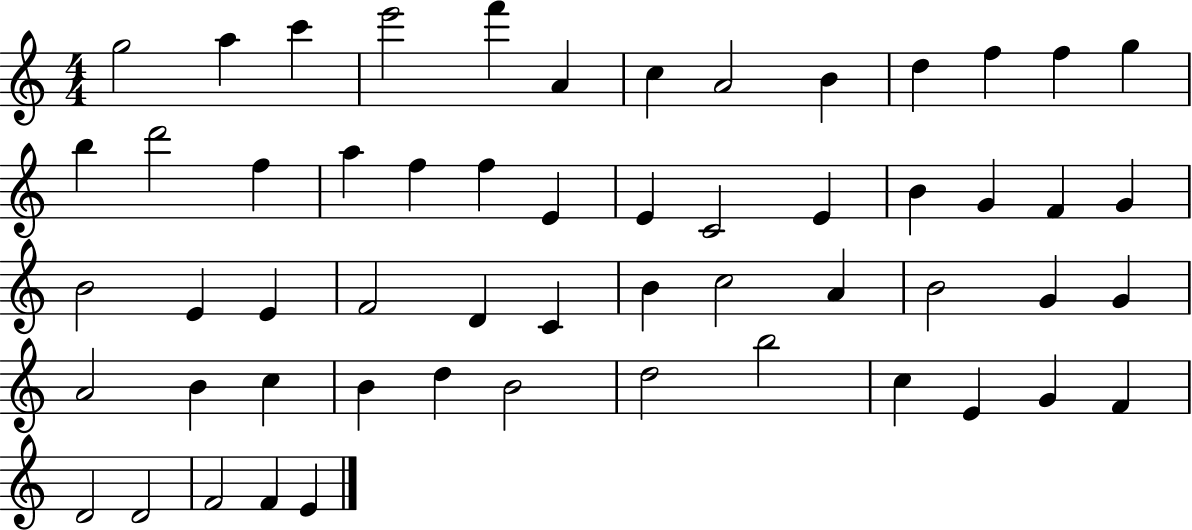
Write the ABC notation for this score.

X:1
T:
M:4/4
L:1/8
K:C
g4 a2 c'2 | e'4 f'2 A2 | c2 A4 B2 | d2 f2 f2 g2 |
b2 d'4 f2 | a2 f2 f2 E2 | E2 C4 E2 | B2 G2 F2 G2 |
B4 E2 E2 | F4 D2 C2 | B2 c4 A2 | B4 G2 G2 |
A4 B2 c2 | B2 d2 B4 | d4 b4 | c2 E2 G2 F2 |
D4 D4 | F4 F2 E2 |]